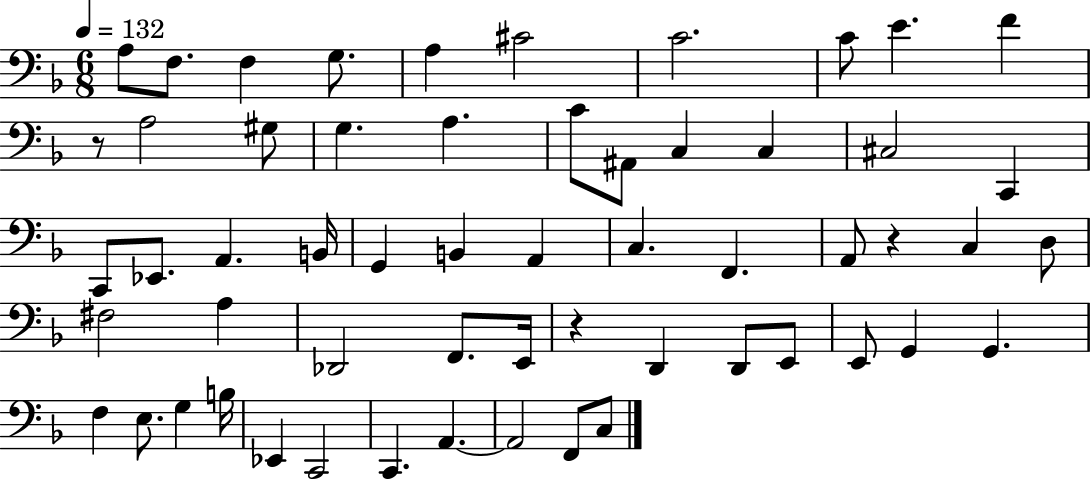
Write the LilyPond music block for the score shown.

{
  \clef bass
  \numericTimeSignature
  \time 6/8
  \key f \major
  \tempo 4 = 132
  a8 f8. f4 g8. | a4 cis'2 | c'2. | c'8 e'4. f'4 | \break r8 a2 gis8 | g4. a4. | c'8 ais,8 c4 c4 | cis2 c,4 | \break c,8 ees,8. a,4. b,16 | g,4 b,4 a,4 | c4. f,4. | a,8 r4 c4 d8 | \break fis2 a4 | des,2 f,8. e,16 | r4 d,4 d,8 e,8 | e,8 g,4 g,4. | \break f4 e8. g4 b16 | ees,4 c,2 | c,4. a,4.~ | a,2 f,8 c8 | \break \bar "|."
}